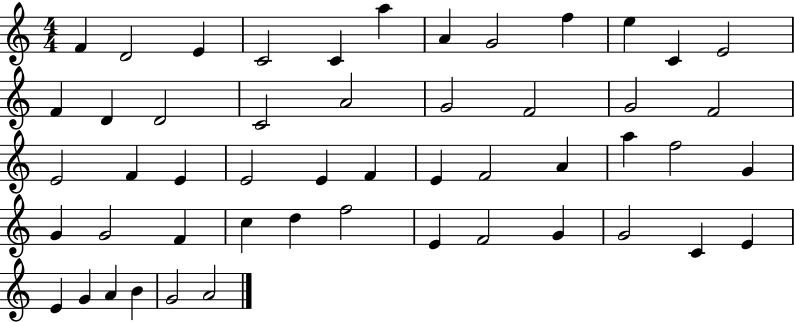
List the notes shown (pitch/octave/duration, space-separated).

F4/q D4/h E4/q C4/h C4/q A5/q A4/q G4/h F5/q E5/q C4/q E4/h F4/q D4/q D4/h C4/h A4/h G4/h F4/h G4/h F4/h E4/h F4/q E4/q E4/h E4/q F4/q E4/q F4/h A4/q A5/q F5/h G4/q G4/q G4/h F4/q C5/q D5/q F5/h E4/q F4/h G4/q G4/h C4/q E4/q E4/q G4/q A4/q B4/q G4/h A4/h